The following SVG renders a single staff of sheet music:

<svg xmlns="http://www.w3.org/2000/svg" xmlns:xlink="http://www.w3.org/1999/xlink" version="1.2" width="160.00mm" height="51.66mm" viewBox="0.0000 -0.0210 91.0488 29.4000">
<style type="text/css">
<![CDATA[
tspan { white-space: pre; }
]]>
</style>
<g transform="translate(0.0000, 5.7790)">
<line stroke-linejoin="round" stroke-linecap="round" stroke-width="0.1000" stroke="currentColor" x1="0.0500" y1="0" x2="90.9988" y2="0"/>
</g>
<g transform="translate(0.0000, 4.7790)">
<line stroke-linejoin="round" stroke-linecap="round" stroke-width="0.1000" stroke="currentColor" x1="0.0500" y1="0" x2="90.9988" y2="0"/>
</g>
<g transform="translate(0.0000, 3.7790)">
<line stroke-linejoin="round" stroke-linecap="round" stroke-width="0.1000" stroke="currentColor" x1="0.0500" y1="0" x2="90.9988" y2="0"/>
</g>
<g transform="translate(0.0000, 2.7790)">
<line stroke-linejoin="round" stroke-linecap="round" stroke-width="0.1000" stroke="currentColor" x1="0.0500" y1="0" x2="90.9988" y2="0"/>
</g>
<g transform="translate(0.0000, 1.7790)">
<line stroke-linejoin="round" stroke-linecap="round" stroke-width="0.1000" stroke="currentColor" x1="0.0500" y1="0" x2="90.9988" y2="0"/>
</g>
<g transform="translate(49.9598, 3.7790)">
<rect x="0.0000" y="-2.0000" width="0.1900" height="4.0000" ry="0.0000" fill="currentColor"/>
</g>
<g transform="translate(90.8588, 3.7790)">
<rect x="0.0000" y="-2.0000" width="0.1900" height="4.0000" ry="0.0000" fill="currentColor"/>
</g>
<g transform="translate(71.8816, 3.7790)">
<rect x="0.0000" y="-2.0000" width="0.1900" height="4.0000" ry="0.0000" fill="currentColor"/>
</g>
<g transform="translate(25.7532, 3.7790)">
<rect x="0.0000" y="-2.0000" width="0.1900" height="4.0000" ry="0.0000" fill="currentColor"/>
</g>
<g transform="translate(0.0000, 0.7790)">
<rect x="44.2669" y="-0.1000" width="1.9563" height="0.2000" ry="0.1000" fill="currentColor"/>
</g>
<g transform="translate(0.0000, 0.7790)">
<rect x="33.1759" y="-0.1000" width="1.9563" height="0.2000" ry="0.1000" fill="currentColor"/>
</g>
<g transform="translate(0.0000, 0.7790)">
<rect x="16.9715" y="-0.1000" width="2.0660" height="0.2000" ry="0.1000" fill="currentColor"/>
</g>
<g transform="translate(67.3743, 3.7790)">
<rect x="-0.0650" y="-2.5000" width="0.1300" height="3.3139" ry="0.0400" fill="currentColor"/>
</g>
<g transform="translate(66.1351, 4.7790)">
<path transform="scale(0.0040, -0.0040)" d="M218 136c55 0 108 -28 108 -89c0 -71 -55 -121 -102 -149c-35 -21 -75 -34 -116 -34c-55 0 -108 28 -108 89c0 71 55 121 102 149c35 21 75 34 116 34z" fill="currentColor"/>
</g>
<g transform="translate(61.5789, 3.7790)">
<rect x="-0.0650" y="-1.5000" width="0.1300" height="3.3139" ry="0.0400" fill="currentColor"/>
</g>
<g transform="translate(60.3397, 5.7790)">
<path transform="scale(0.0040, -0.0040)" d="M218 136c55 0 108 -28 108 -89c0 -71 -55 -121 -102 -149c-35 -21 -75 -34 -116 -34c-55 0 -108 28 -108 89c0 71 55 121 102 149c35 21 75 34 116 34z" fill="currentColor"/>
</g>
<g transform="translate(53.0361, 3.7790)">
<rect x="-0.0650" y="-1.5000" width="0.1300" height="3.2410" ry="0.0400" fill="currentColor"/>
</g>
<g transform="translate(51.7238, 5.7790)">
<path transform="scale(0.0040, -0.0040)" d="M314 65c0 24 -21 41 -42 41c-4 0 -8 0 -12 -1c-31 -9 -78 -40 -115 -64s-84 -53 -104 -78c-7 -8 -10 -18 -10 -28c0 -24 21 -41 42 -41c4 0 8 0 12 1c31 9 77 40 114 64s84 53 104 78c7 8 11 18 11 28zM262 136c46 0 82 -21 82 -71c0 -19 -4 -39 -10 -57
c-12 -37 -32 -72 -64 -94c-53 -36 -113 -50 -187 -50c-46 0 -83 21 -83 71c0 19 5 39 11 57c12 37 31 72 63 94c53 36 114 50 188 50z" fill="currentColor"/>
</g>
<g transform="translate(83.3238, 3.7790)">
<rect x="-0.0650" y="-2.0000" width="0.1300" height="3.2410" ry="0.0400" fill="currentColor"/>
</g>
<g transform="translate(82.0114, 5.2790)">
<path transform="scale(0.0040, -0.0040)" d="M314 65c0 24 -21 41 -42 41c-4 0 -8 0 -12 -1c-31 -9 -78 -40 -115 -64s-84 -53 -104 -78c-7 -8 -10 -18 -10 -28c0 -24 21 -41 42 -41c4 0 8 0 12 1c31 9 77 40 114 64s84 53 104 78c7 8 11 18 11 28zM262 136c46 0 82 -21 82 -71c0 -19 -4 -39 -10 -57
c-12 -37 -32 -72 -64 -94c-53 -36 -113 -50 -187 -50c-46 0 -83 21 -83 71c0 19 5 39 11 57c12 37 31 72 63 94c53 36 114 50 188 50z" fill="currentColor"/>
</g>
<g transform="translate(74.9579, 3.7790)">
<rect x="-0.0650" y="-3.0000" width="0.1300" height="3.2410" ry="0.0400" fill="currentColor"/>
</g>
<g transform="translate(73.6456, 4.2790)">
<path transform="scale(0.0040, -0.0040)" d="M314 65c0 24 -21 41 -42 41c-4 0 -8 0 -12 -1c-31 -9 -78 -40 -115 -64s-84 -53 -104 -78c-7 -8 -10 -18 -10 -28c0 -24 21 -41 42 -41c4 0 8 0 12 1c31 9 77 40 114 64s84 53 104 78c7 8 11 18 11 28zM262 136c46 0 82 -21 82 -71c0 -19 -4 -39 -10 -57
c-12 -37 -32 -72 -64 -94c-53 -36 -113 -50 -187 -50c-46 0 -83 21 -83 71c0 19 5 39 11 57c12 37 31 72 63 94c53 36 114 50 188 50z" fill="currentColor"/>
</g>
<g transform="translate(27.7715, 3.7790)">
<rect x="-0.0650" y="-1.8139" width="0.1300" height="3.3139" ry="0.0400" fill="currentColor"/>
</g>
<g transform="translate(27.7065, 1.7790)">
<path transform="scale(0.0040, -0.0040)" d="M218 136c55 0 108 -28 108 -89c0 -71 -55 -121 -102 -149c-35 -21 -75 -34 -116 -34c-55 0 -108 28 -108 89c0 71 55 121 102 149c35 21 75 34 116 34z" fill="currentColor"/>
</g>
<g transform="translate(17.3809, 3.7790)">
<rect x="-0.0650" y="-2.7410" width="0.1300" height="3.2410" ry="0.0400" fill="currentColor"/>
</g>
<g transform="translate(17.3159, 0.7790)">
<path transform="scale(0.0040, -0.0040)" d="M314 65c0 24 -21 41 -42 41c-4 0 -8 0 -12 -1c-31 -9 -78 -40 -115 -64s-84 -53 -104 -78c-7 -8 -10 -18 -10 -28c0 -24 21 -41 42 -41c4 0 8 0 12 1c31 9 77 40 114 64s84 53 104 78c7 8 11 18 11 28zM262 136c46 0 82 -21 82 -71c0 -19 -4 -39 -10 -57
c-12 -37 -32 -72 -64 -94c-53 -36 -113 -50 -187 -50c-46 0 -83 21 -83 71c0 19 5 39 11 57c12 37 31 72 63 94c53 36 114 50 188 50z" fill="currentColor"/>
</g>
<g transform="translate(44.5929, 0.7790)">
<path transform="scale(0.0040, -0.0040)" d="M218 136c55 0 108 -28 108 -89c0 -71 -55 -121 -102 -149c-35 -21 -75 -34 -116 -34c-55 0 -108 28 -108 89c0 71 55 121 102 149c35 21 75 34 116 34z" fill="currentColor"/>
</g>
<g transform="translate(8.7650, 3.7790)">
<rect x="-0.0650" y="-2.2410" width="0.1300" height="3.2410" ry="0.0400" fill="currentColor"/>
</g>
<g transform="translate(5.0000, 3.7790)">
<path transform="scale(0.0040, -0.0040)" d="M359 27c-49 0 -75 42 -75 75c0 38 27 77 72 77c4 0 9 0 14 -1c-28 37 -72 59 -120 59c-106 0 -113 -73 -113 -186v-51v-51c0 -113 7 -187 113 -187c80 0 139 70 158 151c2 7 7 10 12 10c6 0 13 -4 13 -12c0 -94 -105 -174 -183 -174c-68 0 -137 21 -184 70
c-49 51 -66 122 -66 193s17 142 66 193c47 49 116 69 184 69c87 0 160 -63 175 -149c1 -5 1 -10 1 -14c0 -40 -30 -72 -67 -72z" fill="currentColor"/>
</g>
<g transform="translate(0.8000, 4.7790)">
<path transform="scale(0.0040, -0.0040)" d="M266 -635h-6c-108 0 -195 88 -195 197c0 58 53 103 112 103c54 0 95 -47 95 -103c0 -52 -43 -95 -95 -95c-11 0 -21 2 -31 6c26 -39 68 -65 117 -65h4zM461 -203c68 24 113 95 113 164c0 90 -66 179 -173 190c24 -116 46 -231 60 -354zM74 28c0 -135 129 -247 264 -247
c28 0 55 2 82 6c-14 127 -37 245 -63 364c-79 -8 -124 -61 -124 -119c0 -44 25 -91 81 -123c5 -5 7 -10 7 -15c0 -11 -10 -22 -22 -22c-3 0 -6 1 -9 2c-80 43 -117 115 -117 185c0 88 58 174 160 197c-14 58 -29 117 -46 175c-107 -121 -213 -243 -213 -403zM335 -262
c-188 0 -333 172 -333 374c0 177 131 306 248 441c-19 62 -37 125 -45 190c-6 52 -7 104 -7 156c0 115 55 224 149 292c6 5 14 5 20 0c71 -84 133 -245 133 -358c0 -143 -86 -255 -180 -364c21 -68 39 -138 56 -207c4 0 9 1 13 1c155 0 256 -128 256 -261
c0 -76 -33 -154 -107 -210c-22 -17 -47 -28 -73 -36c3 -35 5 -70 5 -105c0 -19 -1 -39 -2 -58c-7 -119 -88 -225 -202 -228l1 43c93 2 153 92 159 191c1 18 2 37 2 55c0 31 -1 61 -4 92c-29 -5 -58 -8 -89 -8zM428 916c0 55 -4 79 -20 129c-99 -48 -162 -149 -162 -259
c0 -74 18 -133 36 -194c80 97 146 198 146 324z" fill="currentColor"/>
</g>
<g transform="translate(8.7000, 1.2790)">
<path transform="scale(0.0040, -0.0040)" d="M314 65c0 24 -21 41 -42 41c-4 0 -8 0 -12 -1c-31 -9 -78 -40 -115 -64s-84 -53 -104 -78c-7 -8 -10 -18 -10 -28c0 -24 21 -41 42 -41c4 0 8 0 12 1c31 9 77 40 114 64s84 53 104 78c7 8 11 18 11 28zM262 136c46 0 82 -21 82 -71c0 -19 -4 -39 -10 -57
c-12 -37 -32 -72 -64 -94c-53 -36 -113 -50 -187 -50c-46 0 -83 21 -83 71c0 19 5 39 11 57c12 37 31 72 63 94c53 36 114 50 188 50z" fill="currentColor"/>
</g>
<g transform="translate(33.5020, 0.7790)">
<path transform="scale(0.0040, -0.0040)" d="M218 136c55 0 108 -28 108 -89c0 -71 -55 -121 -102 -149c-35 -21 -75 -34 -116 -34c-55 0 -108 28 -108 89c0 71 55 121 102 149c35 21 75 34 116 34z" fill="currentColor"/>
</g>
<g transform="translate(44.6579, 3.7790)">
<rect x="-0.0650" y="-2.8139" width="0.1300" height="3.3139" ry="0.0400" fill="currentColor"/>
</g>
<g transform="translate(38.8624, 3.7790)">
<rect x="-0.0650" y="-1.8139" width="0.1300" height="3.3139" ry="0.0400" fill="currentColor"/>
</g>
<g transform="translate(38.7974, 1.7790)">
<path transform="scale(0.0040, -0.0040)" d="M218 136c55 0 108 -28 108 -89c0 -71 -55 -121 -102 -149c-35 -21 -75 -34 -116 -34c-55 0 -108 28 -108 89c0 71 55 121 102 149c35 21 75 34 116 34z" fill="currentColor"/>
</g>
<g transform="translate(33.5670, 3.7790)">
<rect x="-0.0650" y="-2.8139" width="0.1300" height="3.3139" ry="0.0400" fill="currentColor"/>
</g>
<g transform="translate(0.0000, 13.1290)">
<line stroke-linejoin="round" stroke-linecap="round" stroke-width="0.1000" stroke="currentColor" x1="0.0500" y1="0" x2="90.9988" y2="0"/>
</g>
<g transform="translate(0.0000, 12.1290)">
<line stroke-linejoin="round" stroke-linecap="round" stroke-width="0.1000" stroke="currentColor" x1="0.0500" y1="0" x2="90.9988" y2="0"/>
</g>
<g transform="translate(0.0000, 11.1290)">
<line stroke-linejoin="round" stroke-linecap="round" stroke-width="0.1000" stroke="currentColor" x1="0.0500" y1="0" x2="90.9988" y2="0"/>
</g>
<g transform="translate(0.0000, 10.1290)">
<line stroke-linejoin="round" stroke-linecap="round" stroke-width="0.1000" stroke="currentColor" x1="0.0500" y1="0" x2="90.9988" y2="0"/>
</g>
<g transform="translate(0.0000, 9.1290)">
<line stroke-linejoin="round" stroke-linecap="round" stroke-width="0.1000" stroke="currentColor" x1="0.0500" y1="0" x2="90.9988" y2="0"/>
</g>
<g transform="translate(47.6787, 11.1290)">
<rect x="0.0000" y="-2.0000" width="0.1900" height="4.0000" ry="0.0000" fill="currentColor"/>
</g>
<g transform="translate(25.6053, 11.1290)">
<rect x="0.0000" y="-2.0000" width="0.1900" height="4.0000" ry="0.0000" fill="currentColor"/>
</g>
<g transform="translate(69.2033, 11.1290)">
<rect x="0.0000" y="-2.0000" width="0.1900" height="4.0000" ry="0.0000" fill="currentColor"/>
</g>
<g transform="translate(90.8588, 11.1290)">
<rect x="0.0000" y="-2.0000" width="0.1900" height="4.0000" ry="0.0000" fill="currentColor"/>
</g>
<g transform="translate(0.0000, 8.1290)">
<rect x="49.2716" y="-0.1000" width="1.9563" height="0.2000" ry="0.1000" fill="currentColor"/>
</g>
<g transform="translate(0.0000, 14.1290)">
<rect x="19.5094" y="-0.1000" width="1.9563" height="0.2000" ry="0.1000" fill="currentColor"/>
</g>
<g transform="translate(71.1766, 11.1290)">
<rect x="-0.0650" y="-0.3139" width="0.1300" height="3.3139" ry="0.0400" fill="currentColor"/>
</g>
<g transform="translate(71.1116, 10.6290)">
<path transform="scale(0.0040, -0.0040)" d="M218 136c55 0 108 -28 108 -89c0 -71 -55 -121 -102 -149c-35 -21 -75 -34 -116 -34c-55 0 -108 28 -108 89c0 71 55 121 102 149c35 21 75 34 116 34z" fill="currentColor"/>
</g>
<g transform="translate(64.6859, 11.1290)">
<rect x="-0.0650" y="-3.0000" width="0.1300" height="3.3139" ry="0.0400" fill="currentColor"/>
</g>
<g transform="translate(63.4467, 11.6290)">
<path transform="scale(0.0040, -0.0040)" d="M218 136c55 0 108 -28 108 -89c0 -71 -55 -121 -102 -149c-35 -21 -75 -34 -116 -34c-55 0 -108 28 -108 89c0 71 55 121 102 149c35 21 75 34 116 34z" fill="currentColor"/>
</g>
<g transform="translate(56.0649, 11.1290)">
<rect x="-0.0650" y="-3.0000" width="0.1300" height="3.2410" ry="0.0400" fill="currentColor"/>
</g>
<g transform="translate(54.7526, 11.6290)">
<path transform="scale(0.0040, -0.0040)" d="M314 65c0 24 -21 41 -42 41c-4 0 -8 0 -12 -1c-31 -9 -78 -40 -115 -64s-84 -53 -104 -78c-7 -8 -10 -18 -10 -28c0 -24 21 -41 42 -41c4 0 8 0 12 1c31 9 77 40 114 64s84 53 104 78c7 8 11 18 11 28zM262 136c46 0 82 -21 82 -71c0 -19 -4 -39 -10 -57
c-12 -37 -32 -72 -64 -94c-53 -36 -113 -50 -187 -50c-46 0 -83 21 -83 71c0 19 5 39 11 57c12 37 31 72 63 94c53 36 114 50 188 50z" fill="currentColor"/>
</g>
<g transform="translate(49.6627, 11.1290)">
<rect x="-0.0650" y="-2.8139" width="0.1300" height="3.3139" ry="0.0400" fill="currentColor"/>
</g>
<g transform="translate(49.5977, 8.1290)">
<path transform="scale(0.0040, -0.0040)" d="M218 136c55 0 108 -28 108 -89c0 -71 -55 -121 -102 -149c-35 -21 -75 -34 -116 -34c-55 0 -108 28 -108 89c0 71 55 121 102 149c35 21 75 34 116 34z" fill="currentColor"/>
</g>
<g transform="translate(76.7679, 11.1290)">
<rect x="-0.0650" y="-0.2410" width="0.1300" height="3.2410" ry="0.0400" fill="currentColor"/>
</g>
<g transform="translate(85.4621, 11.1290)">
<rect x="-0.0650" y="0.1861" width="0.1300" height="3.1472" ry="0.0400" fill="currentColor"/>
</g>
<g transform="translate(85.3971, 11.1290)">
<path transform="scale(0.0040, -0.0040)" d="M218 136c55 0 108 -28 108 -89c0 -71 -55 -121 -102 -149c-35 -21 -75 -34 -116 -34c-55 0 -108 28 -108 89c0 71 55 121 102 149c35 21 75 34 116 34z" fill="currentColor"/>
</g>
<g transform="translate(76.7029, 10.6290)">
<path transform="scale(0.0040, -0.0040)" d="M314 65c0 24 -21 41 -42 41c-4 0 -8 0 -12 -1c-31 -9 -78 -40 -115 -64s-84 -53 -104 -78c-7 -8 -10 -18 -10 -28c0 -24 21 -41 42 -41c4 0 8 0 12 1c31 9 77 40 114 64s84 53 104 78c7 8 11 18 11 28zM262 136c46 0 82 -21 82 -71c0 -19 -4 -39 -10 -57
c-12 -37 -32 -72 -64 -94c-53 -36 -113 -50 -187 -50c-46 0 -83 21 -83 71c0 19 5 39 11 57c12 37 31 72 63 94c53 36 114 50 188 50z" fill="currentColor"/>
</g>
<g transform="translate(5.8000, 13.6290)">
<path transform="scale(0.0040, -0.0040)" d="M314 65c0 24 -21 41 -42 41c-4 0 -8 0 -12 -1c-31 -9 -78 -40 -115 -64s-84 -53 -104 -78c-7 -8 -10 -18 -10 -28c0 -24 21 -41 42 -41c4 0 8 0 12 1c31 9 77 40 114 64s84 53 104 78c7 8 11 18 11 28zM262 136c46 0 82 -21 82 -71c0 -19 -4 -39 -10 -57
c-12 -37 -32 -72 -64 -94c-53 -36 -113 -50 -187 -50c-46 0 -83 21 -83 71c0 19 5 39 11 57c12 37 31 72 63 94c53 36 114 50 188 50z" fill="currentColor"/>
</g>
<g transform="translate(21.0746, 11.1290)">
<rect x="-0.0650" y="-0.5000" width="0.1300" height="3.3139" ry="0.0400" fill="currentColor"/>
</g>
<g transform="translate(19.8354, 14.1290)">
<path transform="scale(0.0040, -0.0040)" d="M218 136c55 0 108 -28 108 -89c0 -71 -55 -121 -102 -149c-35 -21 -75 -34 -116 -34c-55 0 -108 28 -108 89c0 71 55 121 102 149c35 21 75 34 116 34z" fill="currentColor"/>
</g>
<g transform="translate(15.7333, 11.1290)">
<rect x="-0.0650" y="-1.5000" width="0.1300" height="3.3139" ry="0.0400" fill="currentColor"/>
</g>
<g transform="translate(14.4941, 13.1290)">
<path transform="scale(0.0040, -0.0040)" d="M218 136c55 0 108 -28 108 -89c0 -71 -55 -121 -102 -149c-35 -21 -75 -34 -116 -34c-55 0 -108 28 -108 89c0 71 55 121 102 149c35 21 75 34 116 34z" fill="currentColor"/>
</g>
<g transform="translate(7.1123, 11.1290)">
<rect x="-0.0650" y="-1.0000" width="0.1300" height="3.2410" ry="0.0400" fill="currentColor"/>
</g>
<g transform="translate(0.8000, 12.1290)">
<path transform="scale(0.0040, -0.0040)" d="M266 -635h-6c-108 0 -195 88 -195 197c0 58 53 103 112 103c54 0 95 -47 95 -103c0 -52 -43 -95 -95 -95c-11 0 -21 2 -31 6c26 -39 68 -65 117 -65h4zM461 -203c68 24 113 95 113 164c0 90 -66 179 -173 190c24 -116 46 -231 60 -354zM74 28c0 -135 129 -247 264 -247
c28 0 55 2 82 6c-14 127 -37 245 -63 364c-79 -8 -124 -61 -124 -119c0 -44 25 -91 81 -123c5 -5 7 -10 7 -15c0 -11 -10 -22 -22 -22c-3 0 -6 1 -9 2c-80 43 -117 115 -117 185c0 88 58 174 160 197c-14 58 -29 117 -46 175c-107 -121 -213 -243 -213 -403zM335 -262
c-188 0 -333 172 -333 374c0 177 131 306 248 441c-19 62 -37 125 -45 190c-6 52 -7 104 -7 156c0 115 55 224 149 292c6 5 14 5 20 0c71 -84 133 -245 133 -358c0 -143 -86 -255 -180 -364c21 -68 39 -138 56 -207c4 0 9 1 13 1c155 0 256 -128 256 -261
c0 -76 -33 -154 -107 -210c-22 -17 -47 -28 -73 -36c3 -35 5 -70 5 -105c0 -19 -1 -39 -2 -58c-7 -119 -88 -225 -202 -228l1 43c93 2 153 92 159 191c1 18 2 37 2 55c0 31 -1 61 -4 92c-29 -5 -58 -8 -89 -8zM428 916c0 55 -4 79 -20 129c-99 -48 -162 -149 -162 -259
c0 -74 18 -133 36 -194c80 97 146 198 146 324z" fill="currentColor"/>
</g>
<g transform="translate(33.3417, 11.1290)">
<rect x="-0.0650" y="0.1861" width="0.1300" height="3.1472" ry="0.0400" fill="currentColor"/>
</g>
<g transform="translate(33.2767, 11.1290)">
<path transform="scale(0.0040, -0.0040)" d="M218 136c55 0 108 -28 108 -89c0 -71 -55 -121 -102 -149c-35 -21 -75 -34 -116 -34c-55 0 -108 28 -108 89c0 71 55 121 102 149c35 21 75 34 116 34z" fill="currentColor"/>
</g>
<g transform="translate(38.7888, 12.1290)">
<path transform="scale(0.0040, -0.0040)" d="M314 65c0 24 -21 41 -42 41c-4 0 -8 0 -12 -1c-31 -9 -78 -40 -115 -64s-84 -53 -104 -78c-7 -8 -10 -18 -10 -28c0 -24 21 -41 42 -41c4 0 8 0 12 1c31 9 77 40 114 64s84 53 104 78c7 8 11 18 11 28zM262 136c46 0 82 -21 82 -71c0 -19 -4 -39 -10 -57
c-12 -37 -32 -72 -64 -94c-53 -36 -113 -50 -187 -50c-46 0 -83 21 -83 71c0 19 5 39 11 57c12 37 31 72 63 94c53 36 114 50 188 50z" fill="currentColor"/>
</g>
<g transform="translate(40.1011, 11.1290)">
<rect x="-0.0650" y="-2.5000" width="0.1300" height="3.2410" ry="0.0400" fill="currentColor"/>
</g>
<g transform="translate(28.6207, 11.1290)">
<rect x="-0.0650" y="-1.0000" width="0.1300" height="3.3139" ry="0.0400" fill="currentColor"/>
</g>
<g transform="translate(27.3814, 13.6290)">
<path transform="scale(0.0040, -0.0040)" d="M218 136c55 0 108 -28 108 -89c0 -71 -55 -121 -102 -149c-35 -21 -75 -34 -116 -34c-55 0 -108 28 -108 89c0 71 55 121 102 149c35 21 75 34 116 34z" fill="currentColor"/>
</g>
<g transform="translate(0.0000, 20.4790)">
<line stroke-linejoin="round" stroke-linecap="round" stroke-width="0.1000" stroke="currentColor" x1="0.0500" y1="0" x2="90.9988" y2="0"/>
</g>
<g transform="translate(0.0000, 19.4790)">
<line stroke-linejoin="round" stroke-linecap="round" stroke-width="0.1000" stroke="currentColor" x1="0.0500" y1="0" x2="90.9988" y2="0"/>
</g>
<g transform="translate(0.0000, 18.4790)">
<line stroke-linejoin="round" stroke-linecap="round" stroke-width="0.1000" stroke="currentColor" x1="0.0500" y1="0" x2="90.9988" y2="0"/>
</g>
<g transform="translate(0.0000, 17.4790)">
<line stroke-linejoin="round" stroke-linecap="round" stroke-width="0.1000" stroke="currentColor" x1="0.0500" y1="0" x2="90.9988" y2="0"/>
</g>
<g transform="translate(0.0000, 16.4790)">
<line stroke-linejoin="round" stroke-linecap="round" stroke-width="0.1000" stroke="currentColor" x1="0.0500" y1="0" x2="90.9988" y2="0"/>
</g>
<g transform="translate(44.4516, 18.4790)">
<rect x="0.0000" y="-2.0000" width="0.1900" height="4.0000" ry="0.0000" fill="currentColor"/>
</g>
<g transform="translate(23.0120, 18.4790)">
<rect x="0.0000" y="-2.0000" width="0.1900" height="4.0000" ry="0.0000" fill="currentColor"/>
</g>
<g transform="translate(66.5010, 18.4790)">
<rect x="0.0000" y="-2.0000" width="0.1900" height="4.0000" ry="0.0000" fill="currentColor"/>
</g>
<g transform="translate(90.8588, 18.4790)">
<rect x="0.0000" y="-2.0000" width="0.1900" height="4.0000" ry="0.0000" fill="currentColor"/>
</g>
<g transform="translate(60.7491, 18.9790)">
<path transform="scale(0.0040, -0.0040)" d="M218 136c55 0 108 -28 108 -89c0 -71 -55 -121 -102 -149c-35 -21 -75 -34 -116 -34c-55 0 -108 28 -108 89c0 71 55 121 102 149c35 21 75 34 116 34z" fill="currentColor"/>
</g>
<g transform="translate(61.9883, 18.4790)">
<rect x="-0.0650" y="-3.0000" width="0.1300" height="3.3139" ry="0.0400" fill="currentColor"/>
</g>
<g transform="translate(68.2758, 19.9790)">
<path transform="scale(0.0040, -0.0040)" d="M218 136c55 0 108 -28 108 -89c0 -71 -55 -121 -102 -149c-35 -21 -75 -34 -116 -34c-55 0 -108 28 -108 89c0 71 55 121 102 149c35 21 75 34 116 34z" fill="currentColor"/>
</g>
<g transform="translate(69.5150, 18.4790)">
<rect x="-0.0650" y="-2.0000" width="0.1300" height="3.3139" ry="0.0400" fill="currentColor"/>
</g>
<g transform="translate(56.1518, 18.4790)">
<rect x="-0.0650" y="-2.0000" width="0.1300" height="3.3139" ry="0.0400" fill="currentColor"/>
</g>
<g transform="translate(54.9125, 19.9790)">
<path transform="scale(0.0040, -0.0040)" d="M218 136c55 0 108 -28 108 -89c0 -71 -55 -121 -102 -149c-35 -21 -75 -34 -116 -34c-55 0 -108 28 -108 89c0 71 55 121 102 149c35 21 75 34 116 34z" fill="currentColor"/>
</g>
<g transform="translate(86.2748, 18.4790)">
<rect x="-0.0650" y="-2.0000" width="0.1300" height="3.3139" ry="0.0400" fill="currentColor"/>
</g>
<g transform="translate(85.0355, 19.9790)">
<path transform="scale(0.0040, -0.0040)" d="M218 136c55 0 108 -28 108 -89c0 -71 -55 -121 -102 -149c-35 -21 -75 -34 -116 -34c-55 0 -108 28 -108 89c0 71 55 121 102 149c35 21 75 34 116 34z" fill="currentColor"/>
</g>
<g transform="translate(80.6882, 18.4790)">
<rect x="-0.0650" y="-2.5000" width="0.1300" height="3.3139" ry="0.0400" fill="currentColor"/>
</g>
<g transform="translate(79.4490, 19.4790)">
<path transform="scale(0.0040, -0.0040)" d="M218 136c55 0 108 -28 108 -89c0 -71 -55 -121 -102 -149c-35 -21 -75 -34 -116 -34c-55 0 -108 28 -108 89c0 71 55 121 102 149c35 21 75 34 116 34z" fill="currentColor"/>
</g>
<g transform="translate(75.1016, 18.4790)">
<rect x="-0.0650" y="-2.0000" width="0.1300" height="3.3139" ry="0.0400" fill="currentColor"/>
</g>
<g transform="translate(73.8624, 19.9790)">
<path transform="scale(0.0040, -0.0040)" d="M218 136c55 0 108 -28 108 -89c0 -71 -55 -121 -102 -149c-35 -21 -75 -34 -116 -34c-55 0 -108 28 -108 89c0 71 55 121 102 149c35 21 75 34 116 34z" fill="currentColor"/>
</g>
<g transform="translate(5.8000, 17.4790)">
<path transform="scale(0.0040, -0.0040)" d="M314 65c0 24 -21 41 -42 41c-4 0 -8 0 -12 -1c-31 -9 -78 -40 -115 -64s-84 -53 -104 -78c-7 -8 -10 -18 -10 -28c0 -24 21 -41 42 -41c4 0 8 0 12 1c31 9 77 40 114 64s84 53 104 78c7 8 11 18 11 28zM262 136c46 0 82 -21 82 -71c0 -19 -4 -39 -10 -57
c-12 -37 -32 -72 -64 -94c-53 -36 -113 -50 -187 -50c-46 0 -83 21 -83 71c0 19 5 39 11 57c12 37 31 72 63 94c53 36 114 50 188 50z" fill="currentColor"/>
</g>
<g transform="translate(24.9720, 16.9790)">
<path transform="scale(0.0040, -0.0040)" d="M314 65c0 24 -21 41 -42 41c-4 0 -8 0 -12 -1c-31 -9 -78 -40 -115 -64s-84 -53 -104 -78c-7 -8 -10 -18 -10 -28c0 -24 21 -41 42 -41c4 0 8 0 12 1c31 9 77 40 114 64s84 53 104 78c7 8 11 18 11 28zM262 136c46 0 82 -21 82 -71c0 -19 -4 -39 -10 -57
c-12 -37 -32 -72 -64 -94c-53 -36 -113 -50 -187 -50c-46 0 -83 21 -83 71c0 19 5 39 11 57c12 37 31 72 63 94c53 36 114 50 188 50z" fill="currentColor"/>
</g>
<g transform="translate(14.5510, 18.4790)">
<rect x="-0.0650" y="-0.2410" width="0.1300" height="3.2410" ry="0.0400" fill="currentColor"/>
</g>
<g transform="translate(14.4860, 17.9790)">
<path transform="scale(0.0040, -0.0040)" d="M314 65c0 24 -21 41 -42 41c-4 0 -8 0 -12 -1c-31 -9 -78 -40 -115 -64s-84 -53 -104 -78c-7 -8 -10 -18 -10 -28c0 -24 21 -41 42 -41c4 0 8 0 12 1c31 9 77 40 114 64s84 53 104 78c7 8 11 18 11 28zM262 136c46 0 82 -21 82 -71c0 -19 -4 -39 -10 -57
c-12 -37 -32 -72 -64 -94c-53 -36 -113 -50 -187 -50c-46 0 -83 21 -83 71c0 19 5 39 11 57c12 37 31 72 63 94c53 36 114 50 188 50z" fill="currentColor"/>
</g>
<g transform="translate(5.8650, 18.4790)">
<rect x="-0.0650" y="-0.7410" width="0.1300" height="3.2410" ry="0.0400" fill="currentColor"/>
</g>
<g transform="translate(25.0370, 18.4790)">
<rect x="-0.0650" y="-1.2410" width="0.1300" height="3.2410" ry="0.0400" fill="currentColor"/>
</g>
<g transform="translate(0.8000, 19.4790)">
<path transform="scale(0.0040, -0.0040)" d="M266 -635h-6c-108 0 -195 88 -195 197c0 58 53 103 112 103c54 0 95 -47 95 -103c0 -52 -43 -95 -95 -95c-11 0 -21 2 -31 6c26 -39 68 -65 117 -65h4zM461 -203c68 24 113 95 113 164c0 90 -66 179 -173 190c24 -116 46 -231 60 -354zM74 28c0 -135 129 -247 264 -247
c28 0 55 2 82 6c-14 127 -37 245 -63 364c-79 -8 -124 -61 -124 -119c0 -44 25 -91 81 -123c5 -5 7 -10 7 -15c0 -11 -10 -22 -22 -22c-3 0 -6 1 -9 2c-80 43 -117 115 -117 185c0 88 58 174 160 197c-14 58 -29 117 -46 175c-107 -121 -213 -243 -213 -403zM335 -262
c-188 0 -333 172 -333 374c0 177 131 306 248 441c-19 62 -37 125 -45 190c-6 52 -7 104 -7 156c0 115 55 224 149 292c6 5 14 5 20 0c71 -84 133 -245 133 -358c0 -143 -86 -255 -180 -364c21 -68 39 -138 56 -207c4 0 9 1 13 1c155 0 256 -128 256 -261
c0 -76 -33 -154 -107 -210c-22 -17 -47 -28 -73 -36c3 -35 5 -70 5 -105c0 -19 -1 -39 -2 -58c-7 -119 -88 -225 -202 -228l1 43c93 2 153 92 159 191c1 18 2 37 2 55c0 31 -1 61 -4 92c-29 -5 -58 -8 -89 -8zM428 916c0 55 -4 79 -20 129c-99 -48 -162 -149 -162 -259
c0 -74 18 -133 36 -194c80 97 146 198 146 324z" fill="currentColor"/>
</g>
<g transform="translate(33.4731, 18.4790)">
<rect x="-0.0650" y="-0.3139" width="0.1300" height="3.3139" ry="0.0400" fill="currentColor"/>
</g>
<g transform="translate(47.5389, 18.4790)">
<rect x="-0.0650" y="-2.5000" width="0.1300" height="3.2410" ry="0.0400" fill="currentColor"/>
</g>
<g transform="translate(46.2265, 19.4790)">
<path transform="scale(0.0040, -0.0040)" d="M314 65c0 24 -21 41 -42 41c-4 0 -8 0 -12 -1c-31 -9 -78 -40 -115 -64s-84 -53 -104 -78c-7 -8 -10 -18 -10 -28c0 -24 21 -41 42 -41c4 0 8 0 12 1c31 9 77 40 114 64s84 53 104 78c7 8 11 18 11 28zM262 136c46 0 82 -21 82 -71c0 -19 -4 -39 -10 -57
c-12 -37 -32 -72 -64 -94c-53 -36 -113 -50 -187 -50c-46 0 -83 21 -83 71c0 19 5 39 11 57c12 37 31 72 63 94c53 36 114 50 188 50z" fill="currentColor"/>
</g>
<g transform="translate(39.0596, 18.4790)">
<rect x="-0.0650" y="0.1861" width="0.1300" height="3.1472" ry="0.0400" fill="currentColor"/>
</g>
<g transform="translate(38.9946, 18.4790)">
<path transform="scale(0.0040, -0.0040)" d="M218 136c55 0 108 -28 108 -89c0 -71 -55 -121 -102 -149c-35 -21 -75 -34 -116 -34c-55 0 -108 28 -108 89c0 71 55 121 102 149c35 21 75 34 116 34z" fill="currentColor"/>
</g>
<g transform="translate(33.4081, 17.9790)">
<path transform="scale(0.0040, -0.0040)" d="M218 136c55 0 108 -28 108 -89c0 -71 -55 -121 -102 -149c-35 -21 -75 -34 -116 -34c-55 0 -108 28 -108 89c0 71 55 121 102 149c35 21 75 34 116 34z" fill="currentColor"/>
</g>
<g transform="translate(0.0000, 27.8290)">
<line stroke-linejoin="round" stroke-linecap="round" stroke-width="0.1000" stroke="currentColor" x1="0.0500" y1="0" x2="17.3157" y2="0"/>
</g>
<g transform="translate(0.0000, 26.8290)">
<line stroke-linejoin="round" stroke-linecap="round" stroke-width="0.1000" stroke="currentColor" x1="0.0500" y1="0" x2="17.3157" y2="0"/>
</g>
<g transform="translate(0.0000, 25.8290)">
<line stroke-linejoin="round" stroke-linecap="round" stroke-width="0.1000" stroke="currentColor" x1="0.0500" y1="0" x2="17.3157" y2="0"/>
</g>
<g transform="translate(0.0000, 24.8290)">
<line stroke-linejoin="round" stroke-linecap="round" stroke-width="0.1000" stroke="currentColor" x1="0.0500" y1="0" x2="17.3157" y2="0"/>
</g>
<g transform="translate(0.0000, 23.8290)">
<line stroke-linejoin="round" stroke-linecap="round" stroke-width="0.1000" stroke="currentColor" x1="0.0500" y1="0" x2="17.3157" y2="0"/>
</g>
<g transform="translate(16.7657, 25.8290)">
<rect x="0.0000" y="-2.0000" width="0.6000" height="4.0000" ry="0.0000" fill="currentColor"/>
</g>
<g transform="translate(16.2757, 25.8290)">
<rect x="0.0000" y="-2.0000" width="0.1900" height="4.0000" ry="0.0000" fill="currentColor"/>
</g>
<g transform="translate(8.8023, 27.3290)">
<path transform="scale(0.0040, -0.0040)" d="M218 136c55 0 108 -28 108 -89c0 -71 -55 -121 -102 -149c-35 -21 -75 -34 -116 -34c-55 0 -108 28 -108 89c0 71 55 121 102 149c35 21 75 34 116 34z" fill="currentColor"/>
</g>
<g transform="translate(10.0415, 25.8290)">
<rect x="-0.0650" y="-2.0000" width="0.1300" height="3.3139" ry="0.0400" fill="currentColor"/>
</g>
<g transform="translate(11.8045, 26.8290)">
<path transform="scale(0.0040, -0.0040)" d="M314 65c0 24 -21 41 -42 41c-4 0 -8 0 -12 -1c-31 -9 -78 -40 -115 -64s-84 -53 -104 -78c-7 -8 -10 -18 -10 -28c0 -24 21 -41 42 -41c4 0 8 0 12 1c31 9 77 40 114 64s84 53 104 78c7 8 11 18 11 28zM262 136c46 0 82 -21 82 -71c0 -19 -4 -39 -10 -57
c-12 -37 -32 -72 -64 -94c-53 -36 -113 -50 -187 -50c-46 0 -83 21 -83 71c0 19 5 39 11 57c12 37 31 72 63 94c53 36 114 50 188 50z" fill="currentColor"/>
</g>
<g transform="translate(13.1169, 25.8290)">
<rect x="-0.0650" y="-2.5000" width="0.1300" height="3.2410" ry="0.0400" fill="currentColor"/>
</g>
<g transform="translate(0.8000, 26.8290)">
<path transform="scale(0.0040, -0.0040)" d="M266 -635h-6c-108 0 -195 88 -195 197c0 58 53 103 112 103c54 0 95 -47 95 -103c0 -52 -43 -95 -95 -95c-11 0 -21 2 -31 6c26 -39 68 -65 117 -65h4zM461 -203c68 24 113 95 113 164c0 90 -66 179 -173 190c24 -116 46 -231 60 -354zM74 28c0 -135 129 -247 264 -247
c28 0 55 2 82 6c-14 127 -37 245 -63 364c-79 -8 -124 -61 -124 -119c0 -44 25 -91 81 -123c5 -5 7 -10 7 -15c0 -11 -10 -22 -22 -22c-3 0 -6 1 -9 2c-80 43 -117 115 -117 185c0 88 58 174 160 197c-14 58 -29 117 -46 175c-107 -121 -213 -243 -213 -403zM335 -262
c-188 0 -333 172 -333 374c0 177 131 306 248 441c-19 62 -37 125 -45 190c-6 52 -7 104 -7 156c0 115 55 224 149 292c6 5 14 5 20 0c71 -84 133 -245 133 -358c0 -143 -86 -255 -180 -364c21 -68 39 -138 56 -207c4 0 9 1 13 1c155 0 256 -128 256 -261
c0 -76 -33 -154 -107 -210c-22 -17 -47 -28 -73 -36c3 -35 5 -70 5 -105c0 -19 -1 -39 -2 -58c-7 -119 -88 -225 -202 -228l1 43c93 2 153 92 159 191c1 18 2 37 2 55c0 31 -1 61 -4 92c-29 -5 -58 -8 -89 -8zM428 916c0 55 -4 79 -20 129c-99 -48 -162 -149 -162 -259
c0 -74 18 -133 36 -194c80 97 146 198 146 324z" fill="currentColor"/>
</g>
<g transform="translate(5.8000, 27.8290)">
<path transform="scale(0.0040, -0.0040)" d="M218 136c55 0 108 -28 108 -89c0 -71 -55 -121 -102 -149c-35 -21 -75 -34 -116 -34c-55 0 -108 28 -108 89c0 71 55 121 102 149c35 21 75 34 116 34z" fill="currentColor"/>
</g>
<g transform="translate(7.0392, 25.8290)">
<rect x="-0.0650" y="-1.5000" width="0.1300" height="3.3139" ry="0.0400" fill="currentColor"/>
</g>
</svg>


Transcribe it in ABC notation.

X:1
T:
M:C
L:1/8
K:C
g4 a4 | f2 a2 f2 a2 | E4 E2 G2 | A4 F4 |
D4 E2 C2 | D2 B2 G4 | a2 A4 A2 | c2 c4 B2 |
d4 c4 | e4 c2 B2 | G4 F2 A2 | F2 F2 G2 F2 |
E2 F2 G4 |]